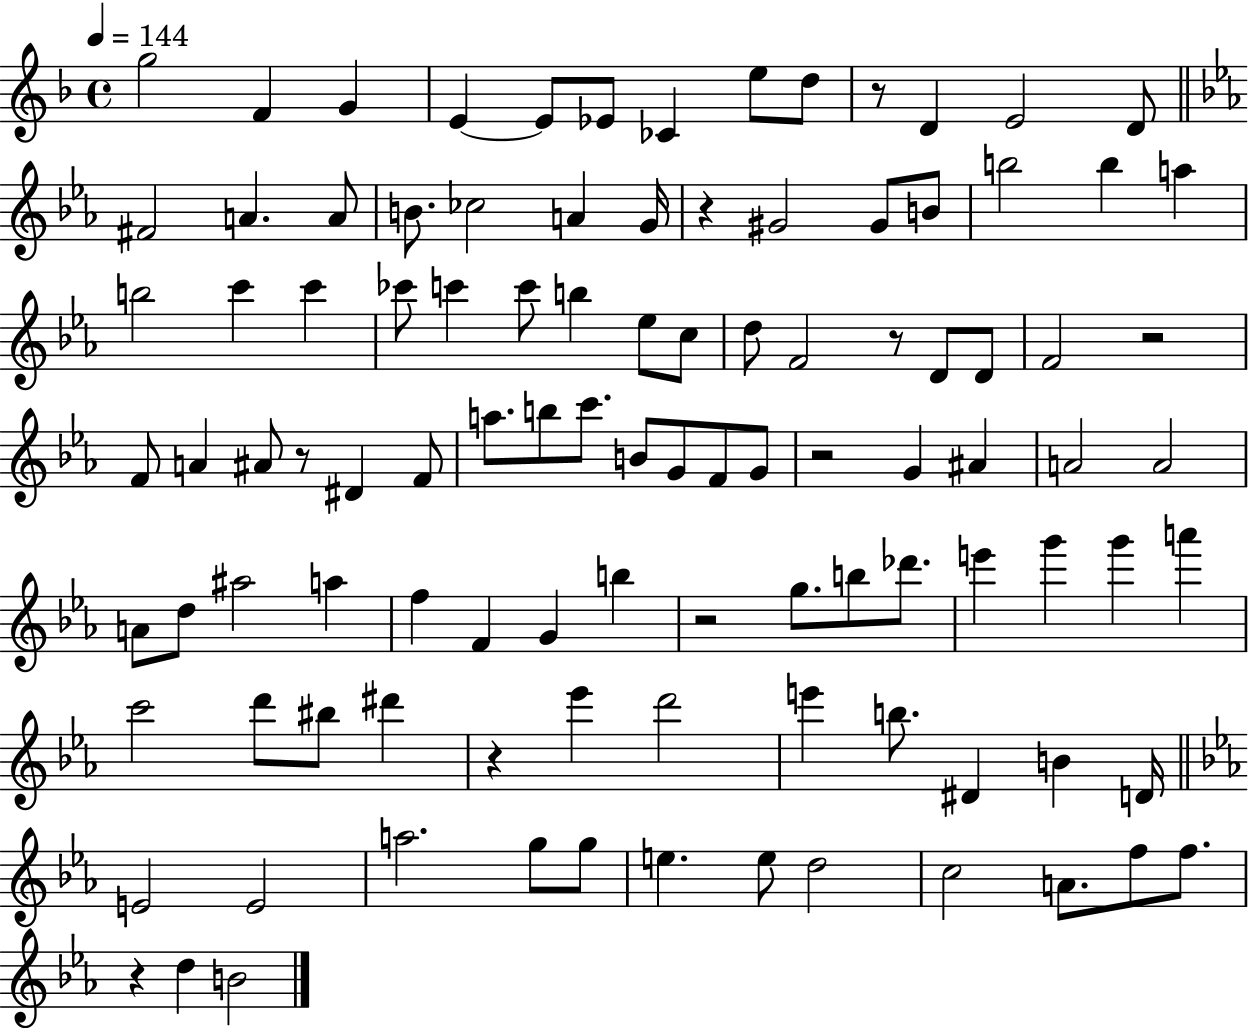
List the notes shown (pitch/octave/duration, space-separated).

G5/h F4/q G4/q E4/q E4/e Eb4/e Cb4/q E5/e D5/e R/e D4/q E4/h D4/e F#4/h A4/q. A4/e B4/e. Cb5/h A4/q G4/s R/q G#4/h G#4/e B4/e B5/h B5/q A5/q B5/h C6/q C6/q Cb6/e C6/q C6/e B5/q Eb5/e C5/e D5/e F4/h R/e D4/e D4/e F4/h R/h F4/e A4/q A#4/e R/e D#4/q F4/e A5/e. B5/e C6/e. B4/e G4/e F4/e G4/e R/h G4/q A#4/q A4/h A4/h A4/e D5/e A#5/h A5/q F5/q F4/q G4/q B5/q R/h G5/e. B5/e Db6/e. E6/q G6/q G6/q A6/q C6/h D6/e B#5/e D#6/q R/q Eb6/q D6/h E6/q B5/e. D#4/q B4/q D4/s E4/h E4/h A5/h. G5/e G5/e E5/q. E5/e D5/h C5/h A4/e. F5/e F5/e. R/q D5/q B4/h